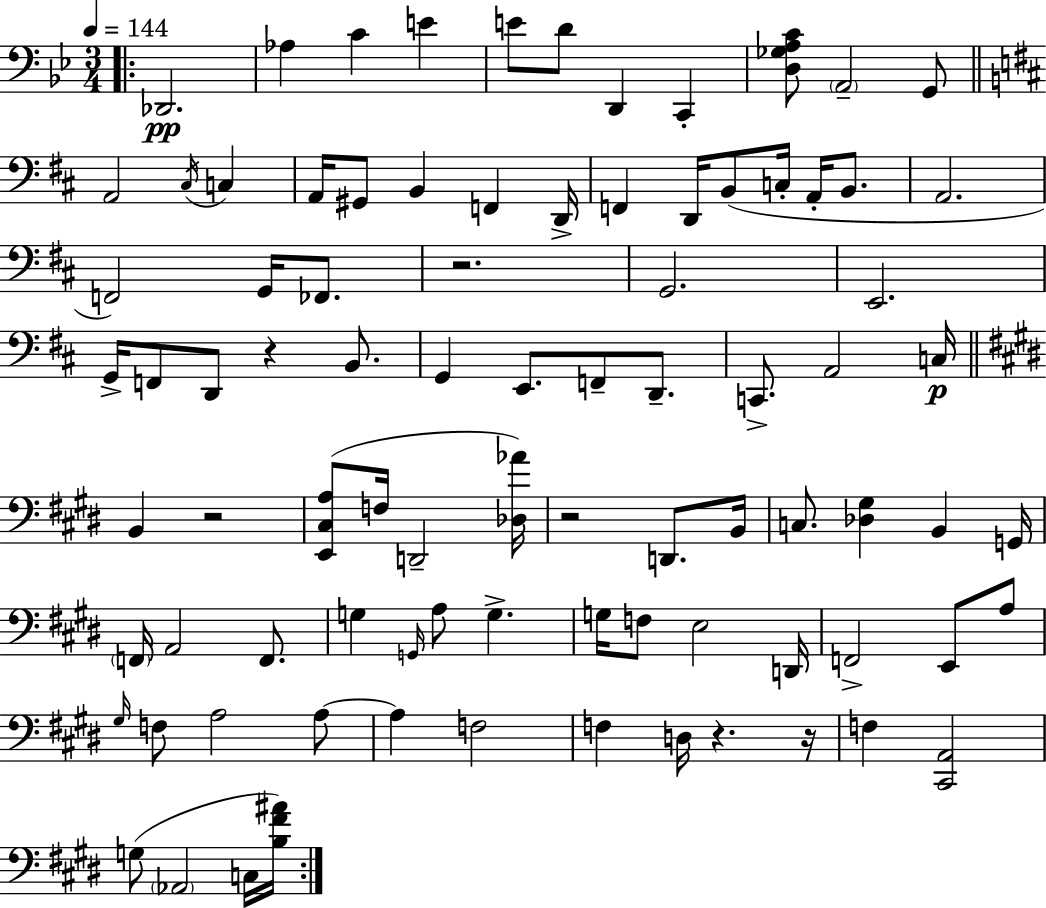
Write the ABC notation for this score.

X:1
T:
M:3/4
L:1/8
Q:1/4=144
K:Gm clef=bass
|: !pp!_D,,6 | _A,2 C2 =E2 | =E D D,,2 .C,,2 | [D,_G,A,C] !tenuto!A,,4 =G,, ||
K:D clef=bass
A,,4 {/C,/2} =C,2 | A,,/2 ^G,, B,,2 =F,,2 !accent!D,,/2 | =F,,2 D,,/2 (B,, .=C,/2 .A,,/2 B,,3/2 | A,,6 |
=F,,4) G,,/2 _F,,3/2 | z6 | G,,6 | E,,6 |
!accent!G,,/2 =F,, D,, z2 B,,3/2 | G,,2 E,,3/2 !tenuto!=F,, !tenuto!D,,3/2 | !accent!=C,,3/2 A,,4 !p!=C,/2 ||
K:E clef=bass
B,,2 z4 | ([E,,C,A,] =F,/2 !tenuto!=D,,4 [_D,_A]/2) | z4 =D,,3/2 B,,/2 | =C,3/2 [_D,G,]2 B,,2 =G,,/2 |
=F,,/2 A,,4 =F,,3/2 | =G,2 {=G,,/2} A, !accent!=G,3 | =G,/2 =F, E,4 =D,,/2 | !accent!=F,,4 E,, A, |
{G,/2} =F, A,4 A,- | A,2 =F,4 | =F,2 =D,/2 z3 z/2 | =F,2 [C,,A,,]4 |
(=G, _A,,4 =C,/2 [B,F^A]/2) :|